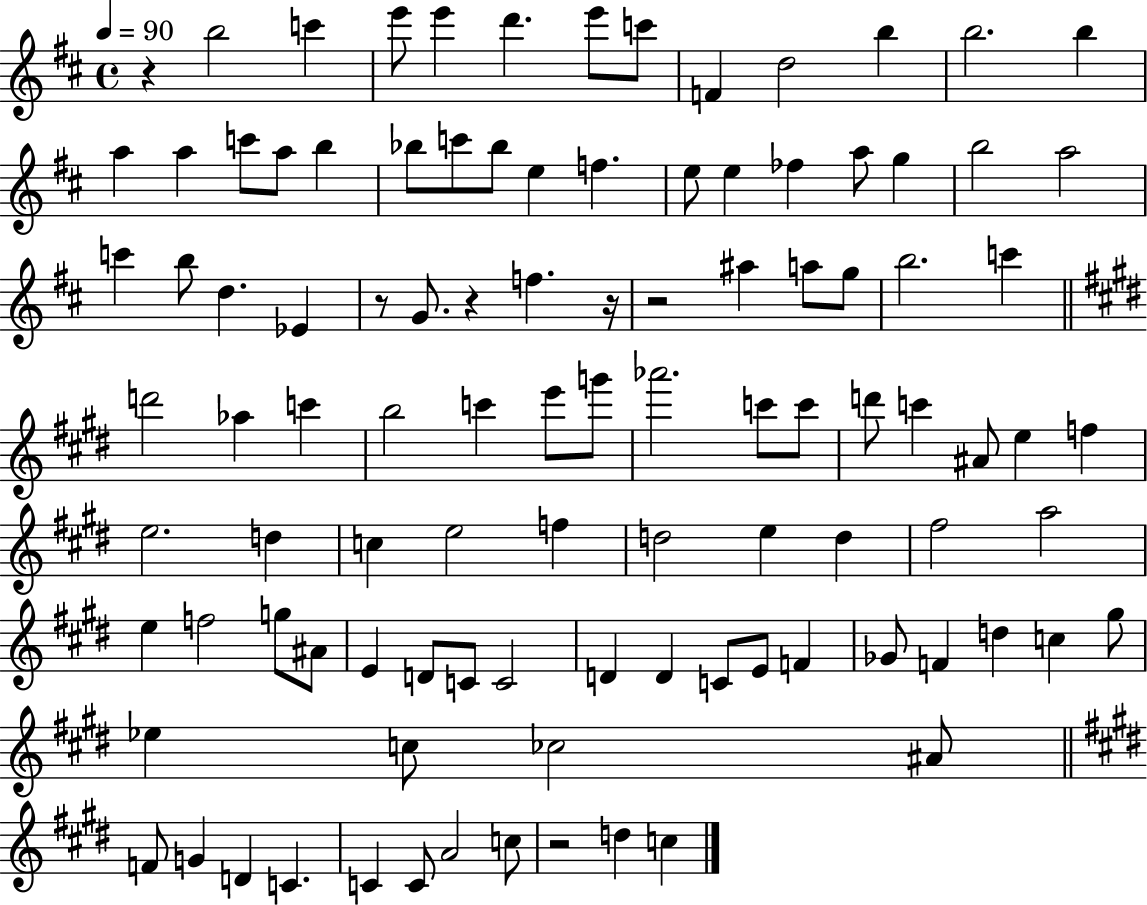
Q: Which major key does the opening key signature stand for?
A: D major